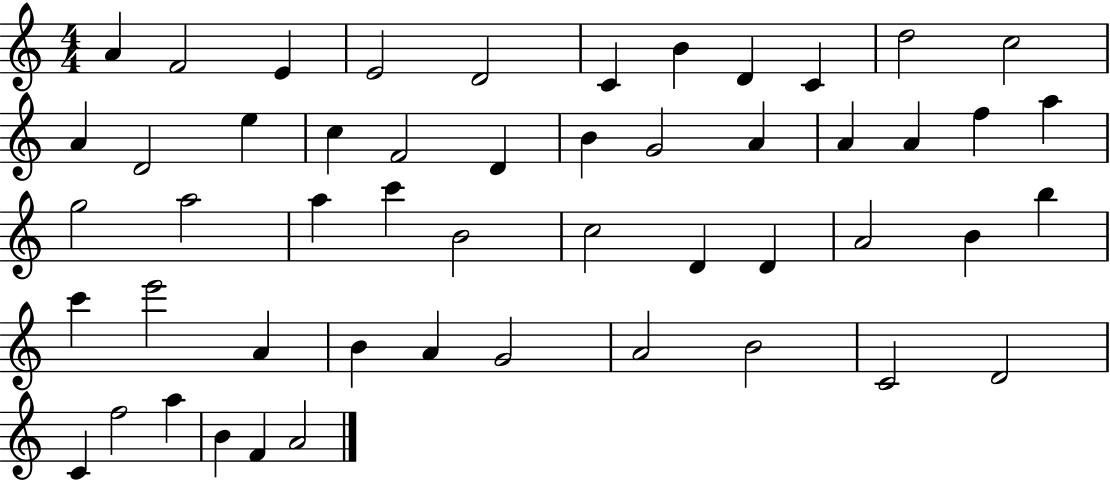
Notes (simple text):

A4/q F4/h E4/q E4/h D4/h C4/q B4/q D4/q C4/q D5/h C5/h A4/q D4/h E5/q C5/q F4/h D4/q B4/q G4/h A4/q A4/q A4/q F5/q A5/q G5/h A5/h A5/q C6/q B4/h C5/h D4/q D4/q A4/h B4/q B5/q C6/q E6/h A4/q B4/q A4/q G4/h A4/h B4/h C4/h D4/h C4/q F5/h A5/q B4/q F4/q A4/h